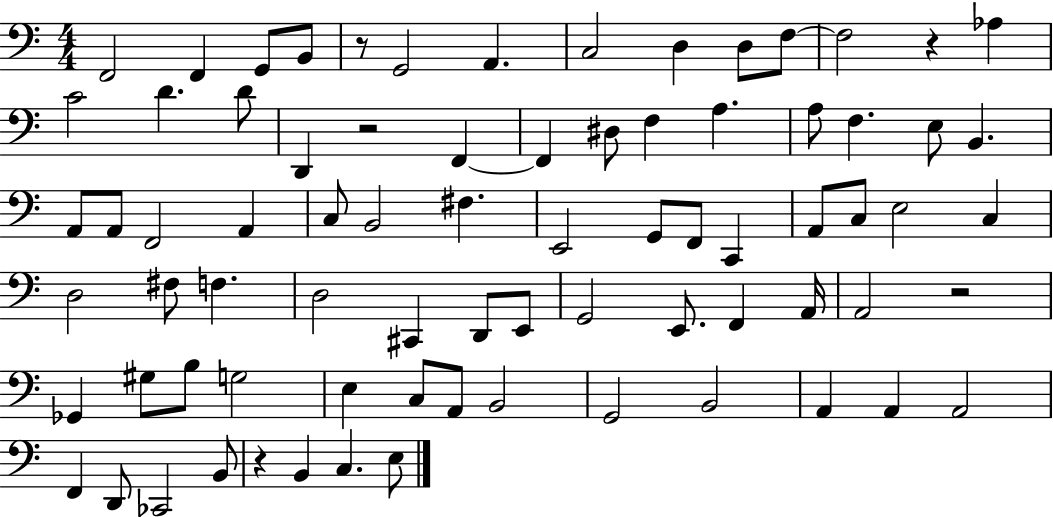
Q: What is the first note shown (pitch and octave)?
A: F2